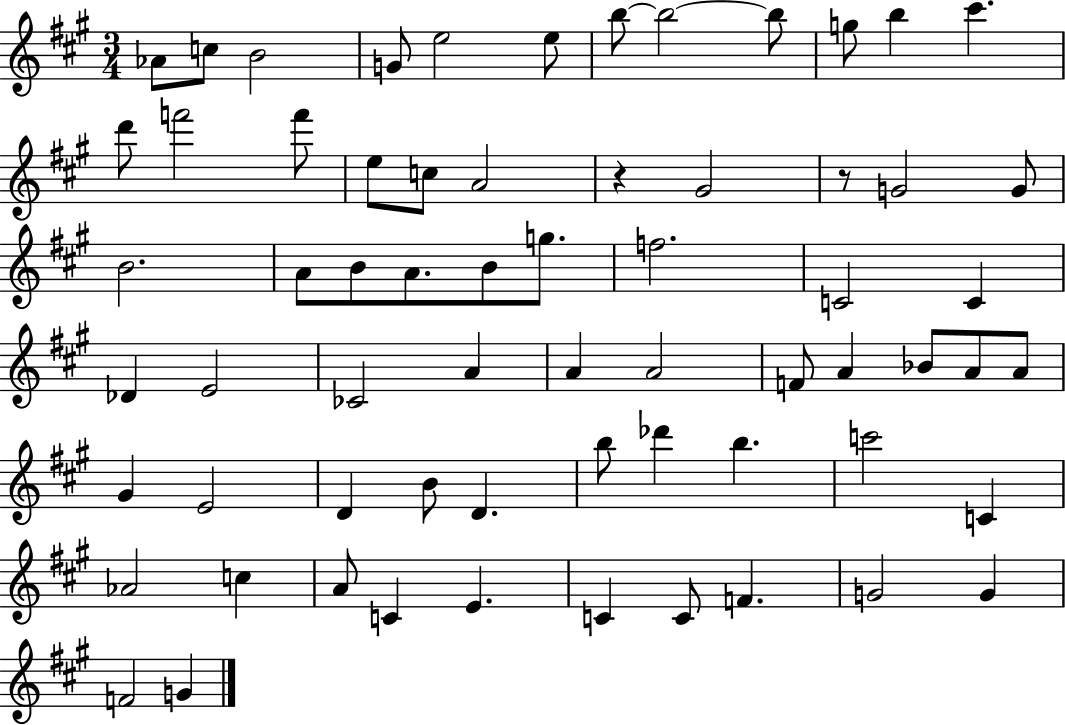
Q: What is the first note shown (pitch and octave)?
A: Ab4